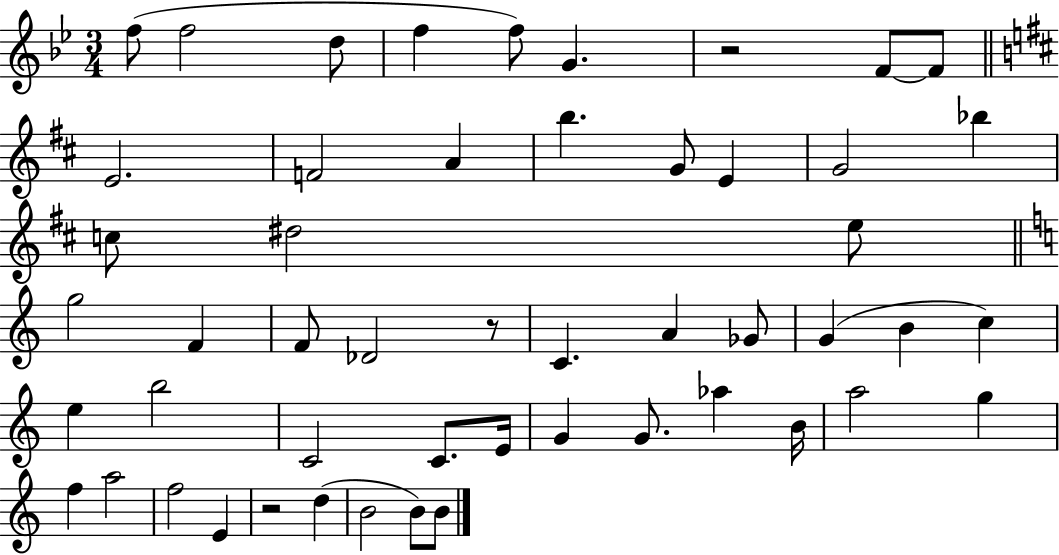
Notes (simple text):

F5/e F5/h D5/e F5/q F5/e G4/q. R/h F4/e F4/e E4/h. F4/h A4/q B5/q. G4/e E4/q G4/h Bb5/q C5/e D#5/h E5/e G5/h F4/q F4/e Db4/h R/e C4/q. A4/q Gb4/e G4/q B4/q C5/q E5/q B5/h C4/h C4/e. E4/s G4/q G4/e. Ab5/q B4/s A5/h G5/q F5/q A5/h F5/h E4/q R/h D5/q B4/h B4/e B4/e